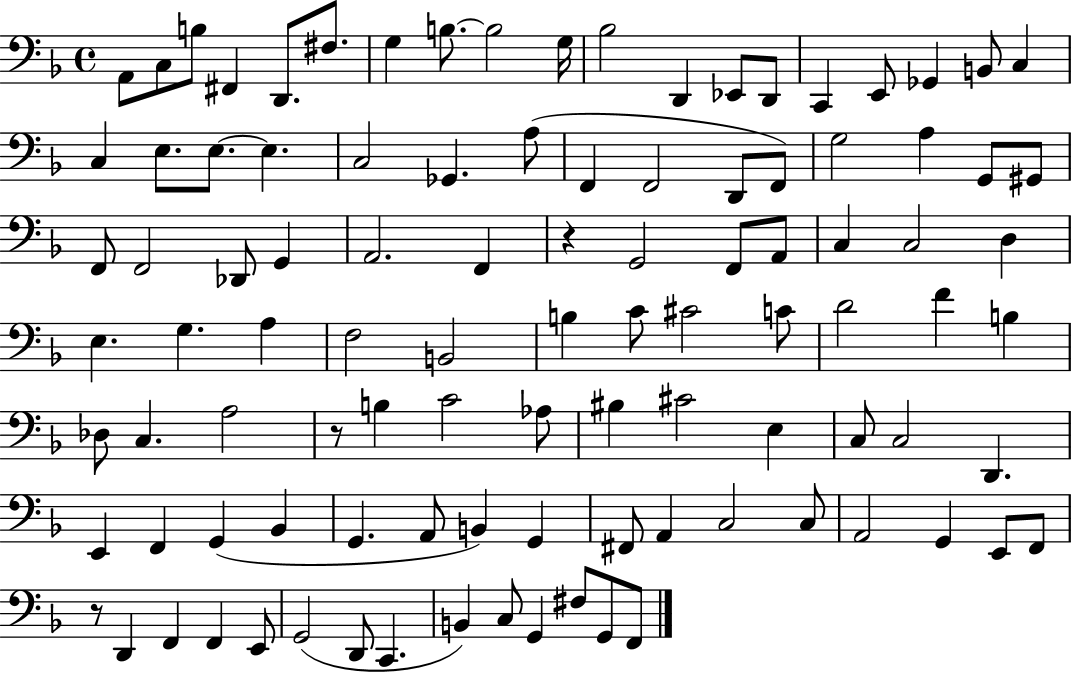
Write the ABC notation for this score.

X:1
T:
M:C
L:1/8
K:F clef=bass
A,, C, =B, ^F,,2 D,,3/2 ^F,3/2 | G,2 =B,3/2- =B,4 G,/2 | B,4 D,,2 _E,, D,, | C,,2 E,, _G,,2 =B,, C,2 |
C,2 E,3/2 E,3/2- E,3 | C,4 _G,,3 (A, | F,,2 F,,4 D,, F,,) | G,4 A,2 G,, ^G,, |
F,, F,,4 _D,, G,,2 | A,,6 F,,2 | z2 G,,4 F,, A,, | C,2 C,4 D,2 |
E,3 G,3 A,2 | F,4 =B,,4 | =B,2 C ^C4 =C | D4 F2 =B,2 |
_D, C,3 A,4 | z =B,2 C4 _A, | ^B,2 ^C4 E,2 | C, C,4 D,,3 |
E,,2 F,,2 (G,,2 B,,2 | G,,3 A,, =B,,2) G,,2 | ^F,, A,,2 C,4 C, | A,,4 G,,2 E,, F,, |
z D,,2 F,,2 F,,2 E,, | (G,,4 D,, C,,3 | =B,,2) C, G,,2 ^F, G,, =F,, |]